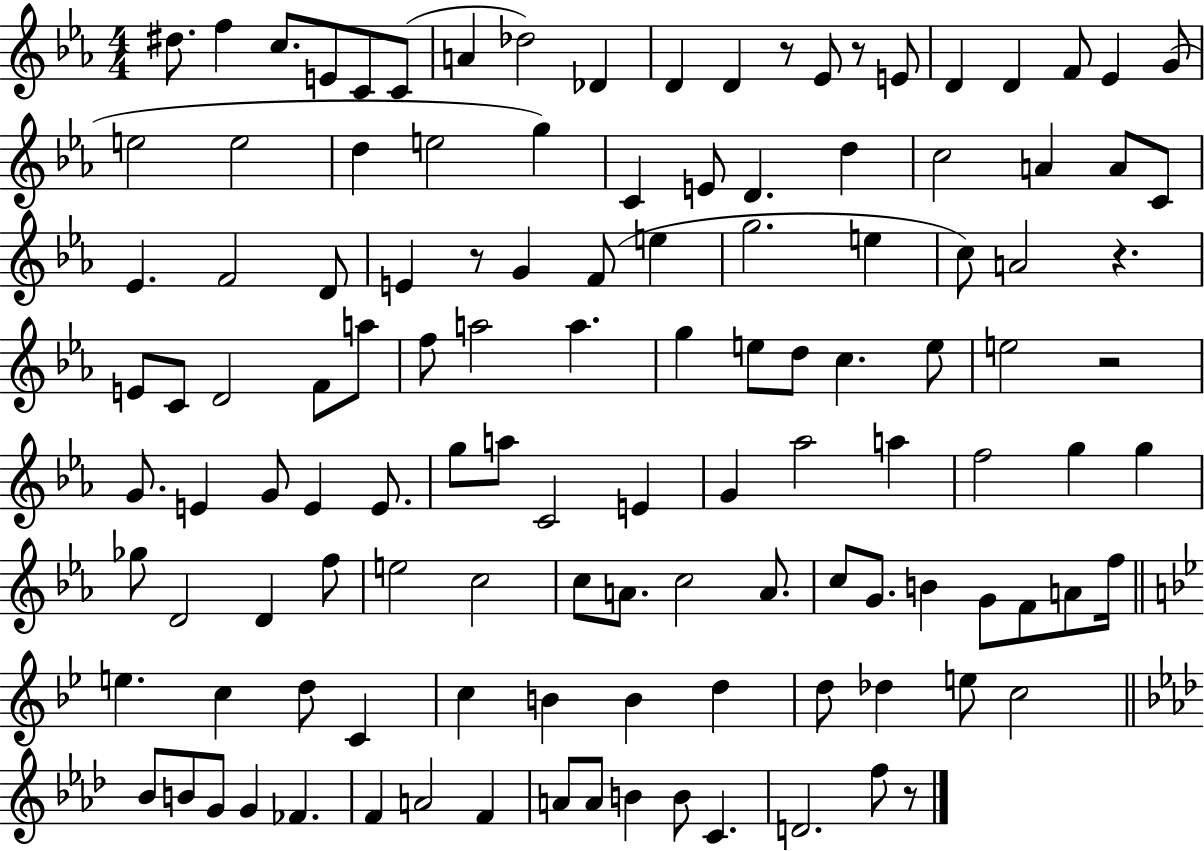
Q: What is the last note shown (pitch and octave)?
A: F5